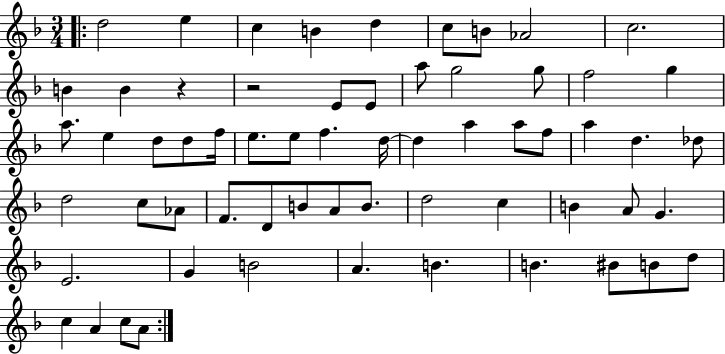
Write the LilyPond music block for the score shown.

{
  \clef treble
  \numericTimeSignature
  \time 3/4
  \key f \major
  \repeat volta 2 { \bar ".|:" d''2 e''4 | c''4 b'4 d''4 | c''8 b'8 aes'2 | c''2. | \break b'4 b'4 r4 | r2 e'8 e'8 | a''8 g''2 g''8 | f''2 g''4 | \break a''8. e''4 d''8 d''8 f''16 | e''8. e''8 f''4. d''16~ | d''4 a''4 a''8 f''8 | a''4 d''4. des''8 | \break d''2 c''8 aes'8 | f'8. d'8 b'8 a'8 b'8. | d''2 c''4 | b'4 a'8 g'4. | \break e'2. | g'4 b'2 | a'4. b'4. | b'4. bis'8 b'8 d''8 | \break c''4 a'4 c''8 a'8 | }
}